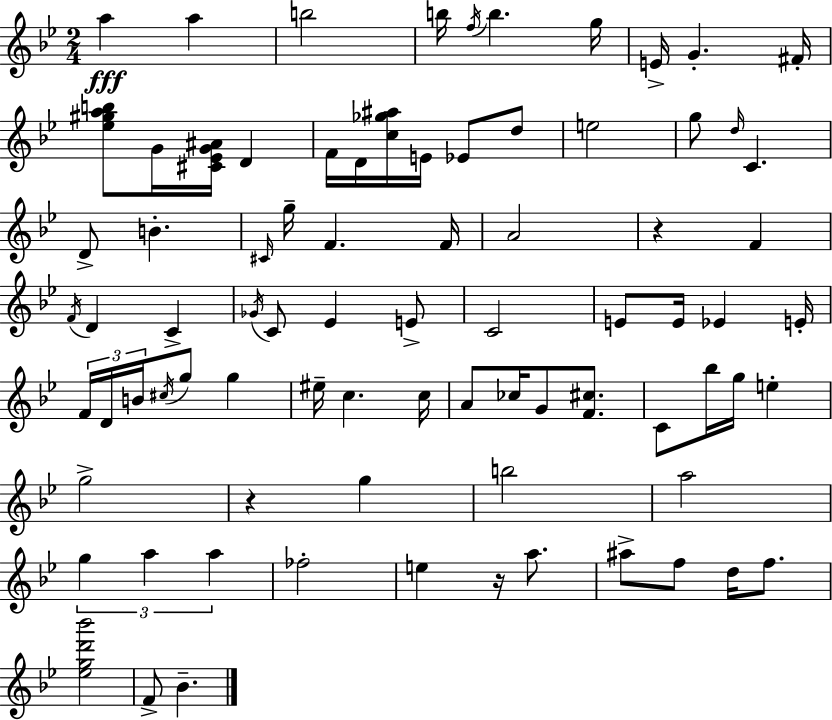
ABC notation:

X:1
T:
M:2/4
L:1/8
K:Bb
!fff!a2 a2 | =b4 | =b/2 {/f/2} =b3 g/2 | !accent!=E/2 .G3 .^F/2 |
[e^ga=b] =G/2 [^CE=G^A]/2 D2 | F/2 D/2 [c_g^a]/2 =E/2 _E d | =e4 | g {d/2} C3 |
!accent!D .=B3 | {^C/2} !tenuto!g/2 F3 F/2 | A4 | z2 F2 |
{/F/2} D2 !accent!C2 | {/_G/2} C E2 !accent!=E | C4 | =E =E/2 _E2 .=E/2 |
(3F/2 D/2 =B/2 {/^c/2} g g2 | !tenuto!^e/2 c3 c/2 | A _c/2 G [F^c]3/2 | C b/2 g/2 .=e2 |
!accent!g4 | z2 g2 | =b4 | a4 |
(3g2 a2 a2 | ._f4 | =e2 z/2 a3/2 | !accent!^a f d/2 f3/2 |
[egd'b']4 | !accent!F !tenuto!B3 |]